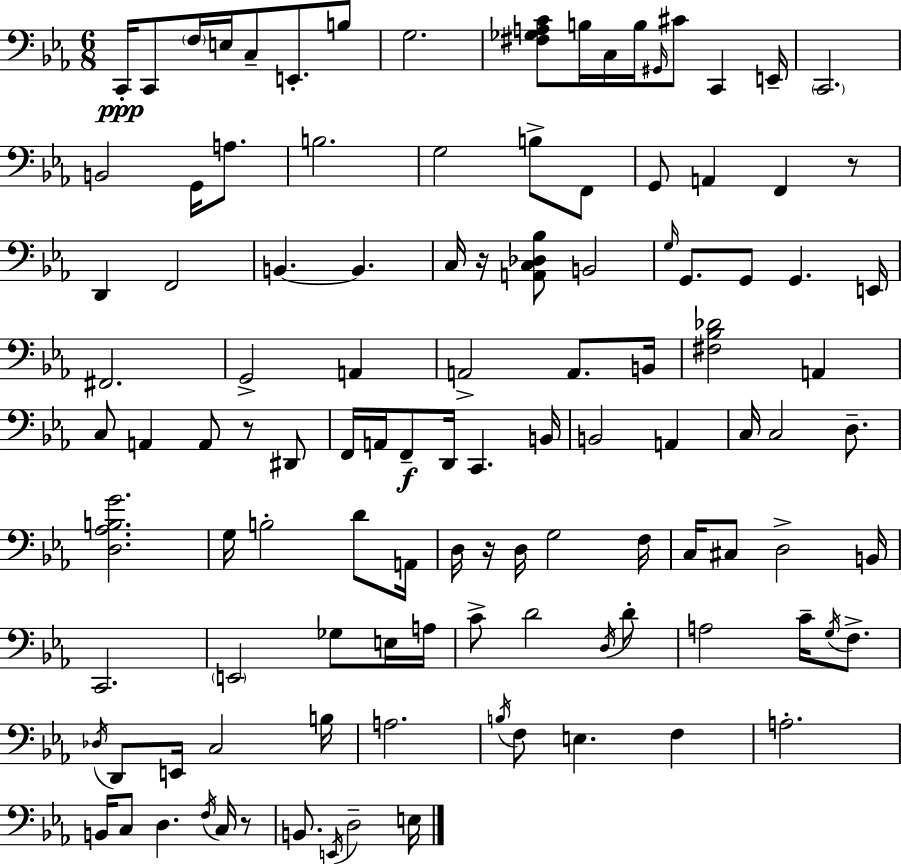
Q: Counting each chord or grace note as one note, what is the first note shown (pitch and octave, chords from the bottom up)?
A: C2